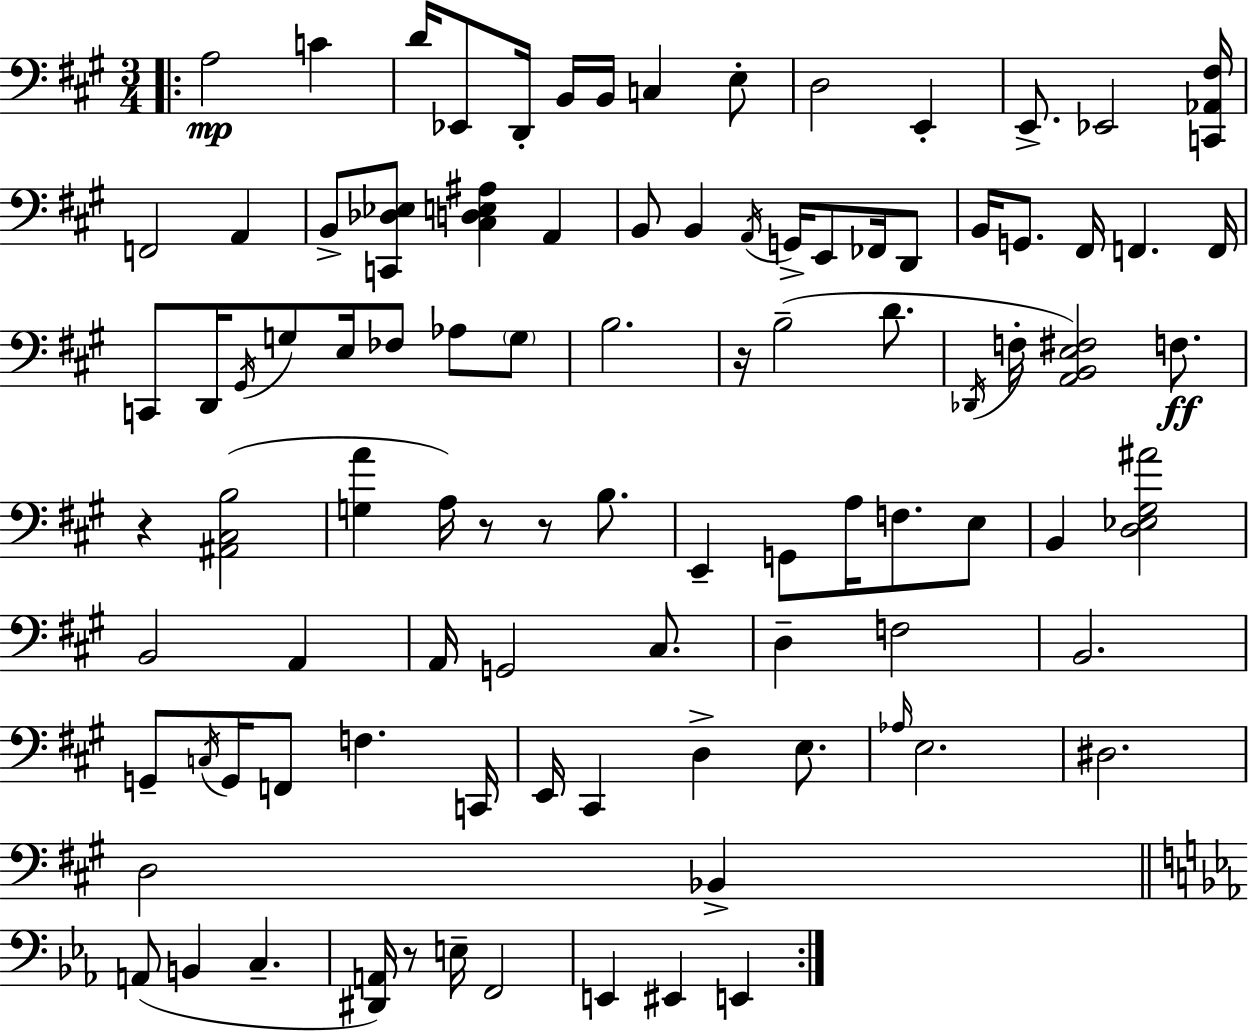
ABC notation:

X:1
T:
M:3/4
L:1/8
K:A clef=bass
|: !mp!A,4 =C2 | D/2 _E,, .D,,/2 B,,/2 B,,/2 =C,2 .=E, | D,4 .E,,2 | !accent!E,,3/2 _E,,4 [=C,,_A,,F,]/2 |
=F,,4 A,,2 | !accent!B,, [=C,,_D,_E,] [^C,=D,=E,^A,]2 =A,,2 | B,, B,,2 {/A,,/2} !accent!=G,,/2 E,, _F,,/2 D,, | B,,/2 =G,,3/2 F,,/2 =F,,3 =F,,/2 |
=C,, D,,/2 {/G,,/2} =G, E,/2 _F, _A, =G, | B,6 | z/2 (!tenuto!B,4 D3/2 | {/_D,,/2} .=F,/2 [A,,B,,E,^F,]4) !ff!=F,3/2 |
z2 ([^A,,C,B,]4 | [=G,A]2 A,/2) z z B,3/2 | !tenuto!E,,2 =G,, A,/2 =F,3/2 E, | B,,2 [D,_E,G,^A]4 |
B,,4 A,,2 | A,,/2 =G,,4 C,3/2 | !tenuto!D,2 =F,4 | B,,6 |
!tenuto!=G,, {/=C,/2} =G,,/2 =F,, =F,3 =C,,/2 | E,,/2 C,,2 !accent!D,2 E,3/2 | {_A,/2} E,6 | ^D,6 |
D,4 !accent!_B,,2 ||
K:Eb clef=bass
(=A,, =B,,2 !tenuto!C,3 | [^D,,=A,,]/2) z !tenuto!=E,/2 F,,4 | =E,,2 ^E,,2 =E,,2 :|